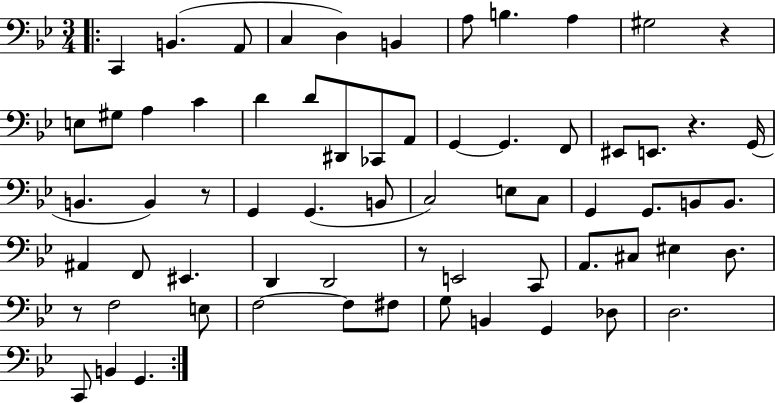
{
  \clef bass
  \numericTimeSignature
  \time 3/4
  \key bes \major
  \repeat volta 2 { \bar ".|:" c,4 b,4.( a,8 | c4 d4) b,4 | a8 b4. a4 | gis2 r4 | \break e8 gis8 a4 c'4 | d'4 d'8 dis,8 ces,8 a,8 | g,4~ g,4. f,8 | eis,8 e,8. r4. g,16( | \break b,4. b,4) r8 | g,4 g,4.( b,8 | c2) e8 c8 | g,4 g,8. b,8 b,8. | \break ais,4 f,8 eis,4. | d,4 d,2 | r8 e,2 c,8 | a,8. cis8 eis4 d8. | \break r8 f2 e8 | f2~ f8 fis8 | g8 b,4 g,4 des8 | d2. | \break c,8 b,4 g,4. | }
}